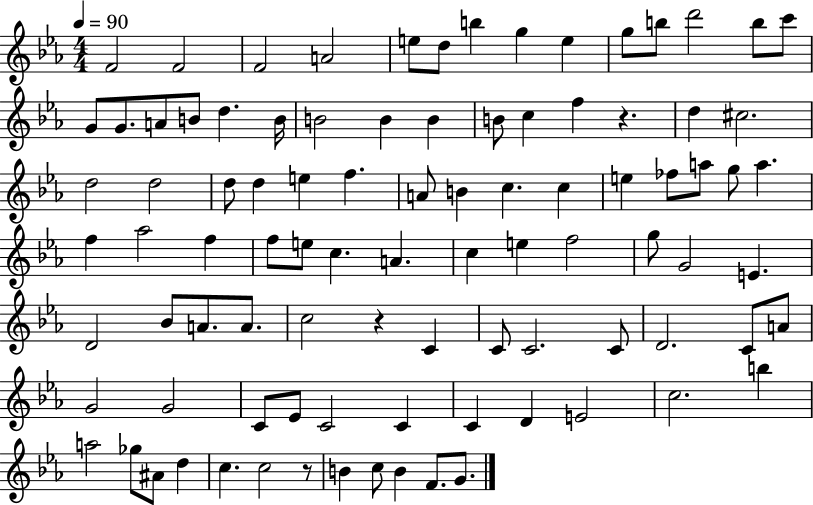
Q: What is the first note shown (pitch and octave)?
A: F4